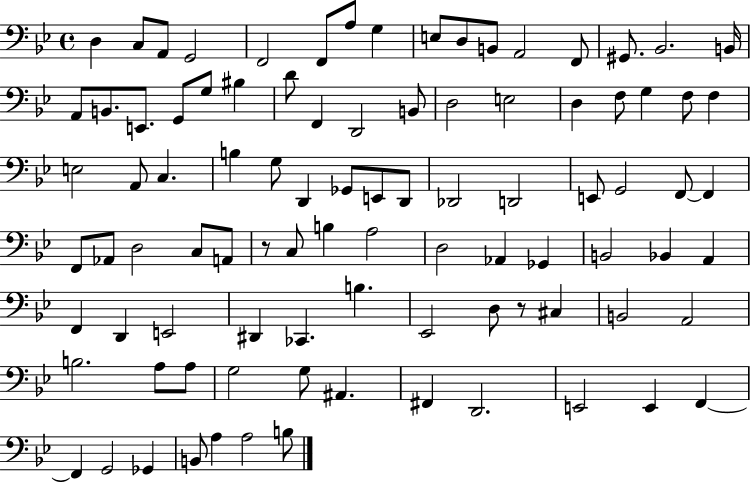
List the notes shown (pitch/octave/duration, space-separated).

D3/q C3/e A2/e G2/h F2/h F2/e A3/e G3/q E3/e D3/e B2/e A2/h F2/e G#2/e. Bb2/h. B2/s A2/e B2/e. E2/e. G2/e G3/e B#3/q D4/e F2/q D2/h B2/e D3/h E3/h D3/q F3/e G3/q F3/e F3/q E3/h A2/e C3/q. B3/q G3/e D2/q Gb2/e E2/e D2/e Db2/h D2/h E2/e G2/h F2/e F2/q F2/e Ab2/e D3/h C3/e A2/e R/e C3/e B3/q A3/h D3/h Ab2/q Gb2/q B2/h Bb2/q A2/q F2/q D2/q E2/h D#2/q Cb2/q. B3/q. Eb2/h D3/e R/e C#3/q B2/h A2/h B3/h. A3/e A3/e G3/h G3/e A#2/q. F#2/q D2/h. E2/h E2/q F2/q F2/q G2/h Gb2/q B2/e A3/q A3/h B3/e